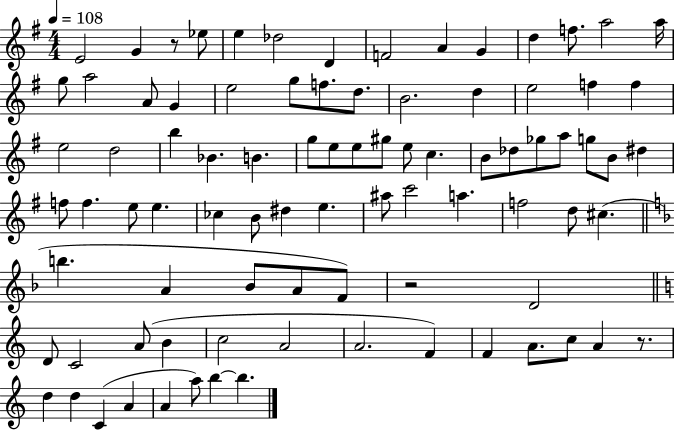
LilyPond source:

{
  \clef treble
  \numericTimeSignature
  \time 4/4
  \key g \major
  \tempo 4 = 108
  e'2 g'4 r8 ees''8 | e''4 des''2 d'4 | f'2 a'4 g'4 | d''4 f''8. a''2 a''16 | \break g''8 a''2 a'8 g'4 | e''2 g''8 f''8. d''8. | b'2. d''4 | e''2 f''4 f''4 | \break e''2 d''2 | b''4 bes'4. b'4. | g''8 e''8 e''8 gis''8 e''8 c''4. | b'8 des''8 ges''8 a''8 g''8 b'8 dis''4 | \break f''8 f''4. e''8 e''4. | ces''4 b'8 dis''4 e''4. | ais''8 c'''2 a''4. | f''2 d''8 cis''4.( | \break \bar "||" \break \key f \major b''4. a'4 bes'8 a'8 f'8) | r2 d'2 | \bar "||" \break \key a \minor d'8 c'2 a'8( b'4 | c''2 a'2 | a'2. f'4) | f'4 a'8. c''8 a'4 r8. | \break d''4 d''4 c'4( a'4 | a'4 a''8) b''4~ b''4. | \bar "|."
}